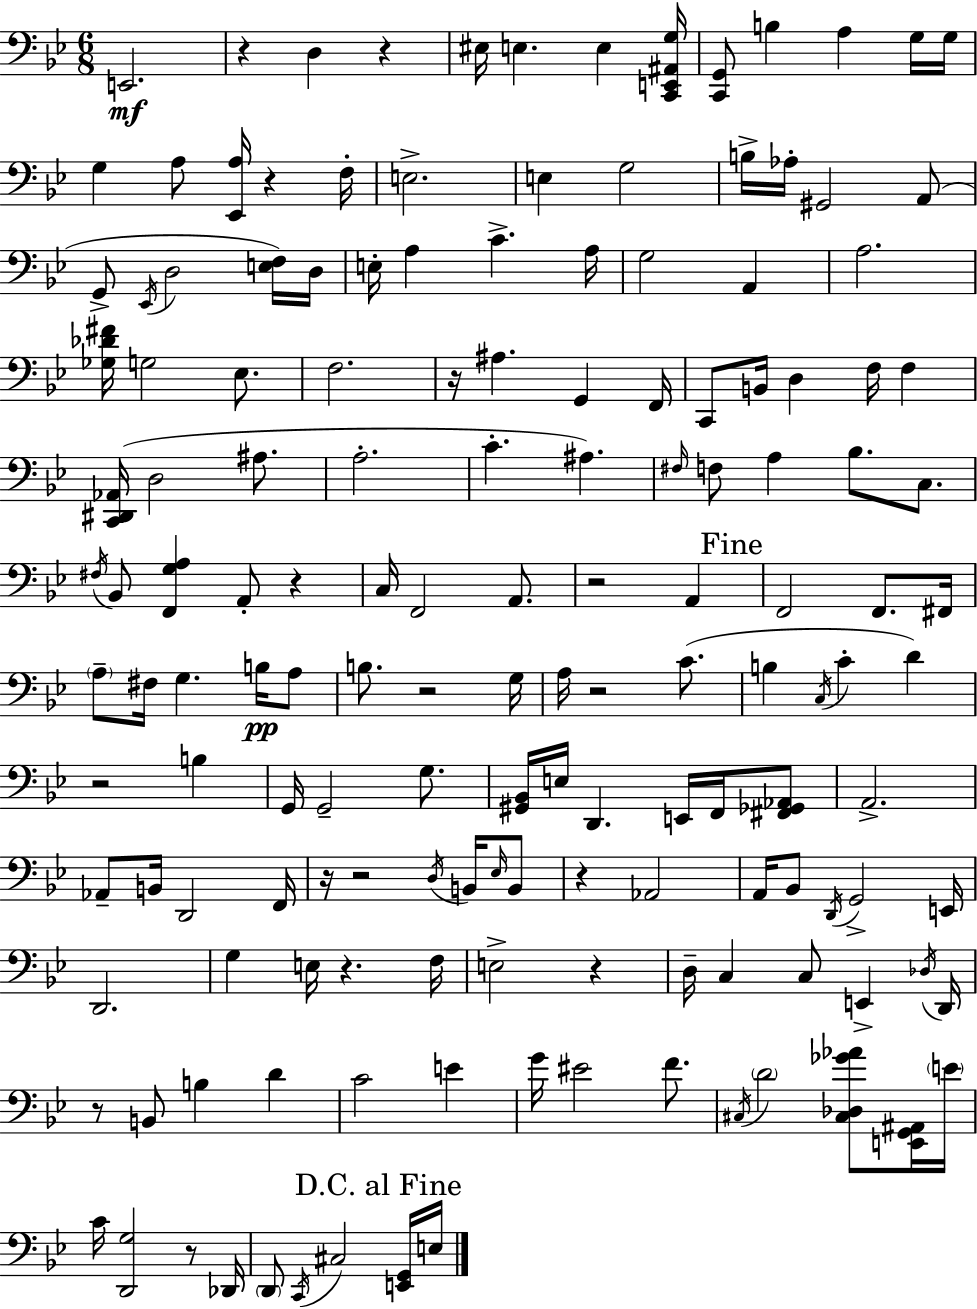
X:1
T:
M:6/8
L:1/8
K:Bb clef=bass
!mf!=E,,6 | z2 D,2 z2 | ^E,/2 =E,3 =E,2 [C,,=E,,^A,,G,]/2 | [C,,G,,] =B,2 A,2 G,/2 G,/2 |
G,2 A, [E,,A,]/2 z2 .F,/2 | !accent!=E,6 | =E,2 G,4 | !accent!=B,/2 ._A,/2 ^G,,4 (=A,, |
!accent!G,, {/E,,/2} D,4 [=E,F,]/2) D,/2 | .=E,/2 A,2 !accent!C3 A,/2 | G,4 A,,2 | A,6 |
[_G,_D^F]/2 =G,4 E,3/2 | F,6 | z/2 ^A,3 G,,2 F,,/2 | C,, =B,,/2 D,2 F,/2 F,2 |
([C,,^D,,_A,,]/2 =D,4 ^A,3/2 | .A,6 | .C3 ^A,3) | {^F,/2} =F, A,2 B,3/2 C,3/2 |
{/^F,/2} B,, [=F,,G,A,]2 .A,, z2 | C,/2 F,,4 A,,3/2 | z4 A,,2 "^Fine"| F,,4 F,,3/2 ^F,,/2 |
!tenuto!A, ^F,/2 G,3 !pp!=B,/2 A, | =B,3/2 z4 G,/2 | A,/2 z4 (C3/2 | =B,2 {/C,/2} .C2 D2) |
z4 =B,2 | G,,/2 !tenuto!G,,4 G,3/2 | [^G,,B,,]/2 =E,/2 D,,3 =E,,/2 F,,/2 [^F,,_G,,_A,,] | !accent!A,,6 |
!tenuto!_A,, =B,,/2 D,,4 F,,/2 | z/2 z4 {/D,/2} =B,,/2 {E,/2} =B,, | z2 _A,,4 | A,,/2 B,, {/D,,/2} !accent!G,,4 =E,,/2 |
D,,6 | G,2 =E,/2 z3 F,/2 | !accent!=E,4 z2 | !tenuto!D,/2 C,2 C, !accent!=E,,2 {/_D,/2} =D,,/2 |
z =B,, =B,2 D2 | C4 =E2 | G/2 ^E4 F3/2 | {/^C,/2} D4 [^C,_D,_G_A] [=E,,=G,,^A,,]/2 =E/2 |
C/2 [D,,G,]4 z _D,,/2 | D,, {/C,,/2} ^C,4 [=E,,G,,]/2 =E,/2 "^D.C. al Fine"|]